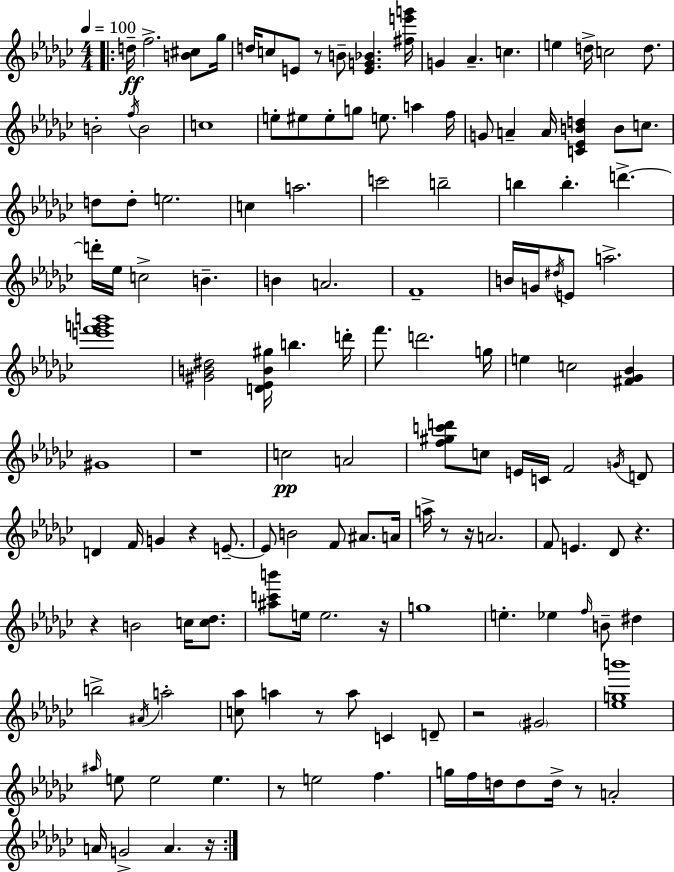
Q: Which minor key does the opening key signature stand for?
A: Eb minor